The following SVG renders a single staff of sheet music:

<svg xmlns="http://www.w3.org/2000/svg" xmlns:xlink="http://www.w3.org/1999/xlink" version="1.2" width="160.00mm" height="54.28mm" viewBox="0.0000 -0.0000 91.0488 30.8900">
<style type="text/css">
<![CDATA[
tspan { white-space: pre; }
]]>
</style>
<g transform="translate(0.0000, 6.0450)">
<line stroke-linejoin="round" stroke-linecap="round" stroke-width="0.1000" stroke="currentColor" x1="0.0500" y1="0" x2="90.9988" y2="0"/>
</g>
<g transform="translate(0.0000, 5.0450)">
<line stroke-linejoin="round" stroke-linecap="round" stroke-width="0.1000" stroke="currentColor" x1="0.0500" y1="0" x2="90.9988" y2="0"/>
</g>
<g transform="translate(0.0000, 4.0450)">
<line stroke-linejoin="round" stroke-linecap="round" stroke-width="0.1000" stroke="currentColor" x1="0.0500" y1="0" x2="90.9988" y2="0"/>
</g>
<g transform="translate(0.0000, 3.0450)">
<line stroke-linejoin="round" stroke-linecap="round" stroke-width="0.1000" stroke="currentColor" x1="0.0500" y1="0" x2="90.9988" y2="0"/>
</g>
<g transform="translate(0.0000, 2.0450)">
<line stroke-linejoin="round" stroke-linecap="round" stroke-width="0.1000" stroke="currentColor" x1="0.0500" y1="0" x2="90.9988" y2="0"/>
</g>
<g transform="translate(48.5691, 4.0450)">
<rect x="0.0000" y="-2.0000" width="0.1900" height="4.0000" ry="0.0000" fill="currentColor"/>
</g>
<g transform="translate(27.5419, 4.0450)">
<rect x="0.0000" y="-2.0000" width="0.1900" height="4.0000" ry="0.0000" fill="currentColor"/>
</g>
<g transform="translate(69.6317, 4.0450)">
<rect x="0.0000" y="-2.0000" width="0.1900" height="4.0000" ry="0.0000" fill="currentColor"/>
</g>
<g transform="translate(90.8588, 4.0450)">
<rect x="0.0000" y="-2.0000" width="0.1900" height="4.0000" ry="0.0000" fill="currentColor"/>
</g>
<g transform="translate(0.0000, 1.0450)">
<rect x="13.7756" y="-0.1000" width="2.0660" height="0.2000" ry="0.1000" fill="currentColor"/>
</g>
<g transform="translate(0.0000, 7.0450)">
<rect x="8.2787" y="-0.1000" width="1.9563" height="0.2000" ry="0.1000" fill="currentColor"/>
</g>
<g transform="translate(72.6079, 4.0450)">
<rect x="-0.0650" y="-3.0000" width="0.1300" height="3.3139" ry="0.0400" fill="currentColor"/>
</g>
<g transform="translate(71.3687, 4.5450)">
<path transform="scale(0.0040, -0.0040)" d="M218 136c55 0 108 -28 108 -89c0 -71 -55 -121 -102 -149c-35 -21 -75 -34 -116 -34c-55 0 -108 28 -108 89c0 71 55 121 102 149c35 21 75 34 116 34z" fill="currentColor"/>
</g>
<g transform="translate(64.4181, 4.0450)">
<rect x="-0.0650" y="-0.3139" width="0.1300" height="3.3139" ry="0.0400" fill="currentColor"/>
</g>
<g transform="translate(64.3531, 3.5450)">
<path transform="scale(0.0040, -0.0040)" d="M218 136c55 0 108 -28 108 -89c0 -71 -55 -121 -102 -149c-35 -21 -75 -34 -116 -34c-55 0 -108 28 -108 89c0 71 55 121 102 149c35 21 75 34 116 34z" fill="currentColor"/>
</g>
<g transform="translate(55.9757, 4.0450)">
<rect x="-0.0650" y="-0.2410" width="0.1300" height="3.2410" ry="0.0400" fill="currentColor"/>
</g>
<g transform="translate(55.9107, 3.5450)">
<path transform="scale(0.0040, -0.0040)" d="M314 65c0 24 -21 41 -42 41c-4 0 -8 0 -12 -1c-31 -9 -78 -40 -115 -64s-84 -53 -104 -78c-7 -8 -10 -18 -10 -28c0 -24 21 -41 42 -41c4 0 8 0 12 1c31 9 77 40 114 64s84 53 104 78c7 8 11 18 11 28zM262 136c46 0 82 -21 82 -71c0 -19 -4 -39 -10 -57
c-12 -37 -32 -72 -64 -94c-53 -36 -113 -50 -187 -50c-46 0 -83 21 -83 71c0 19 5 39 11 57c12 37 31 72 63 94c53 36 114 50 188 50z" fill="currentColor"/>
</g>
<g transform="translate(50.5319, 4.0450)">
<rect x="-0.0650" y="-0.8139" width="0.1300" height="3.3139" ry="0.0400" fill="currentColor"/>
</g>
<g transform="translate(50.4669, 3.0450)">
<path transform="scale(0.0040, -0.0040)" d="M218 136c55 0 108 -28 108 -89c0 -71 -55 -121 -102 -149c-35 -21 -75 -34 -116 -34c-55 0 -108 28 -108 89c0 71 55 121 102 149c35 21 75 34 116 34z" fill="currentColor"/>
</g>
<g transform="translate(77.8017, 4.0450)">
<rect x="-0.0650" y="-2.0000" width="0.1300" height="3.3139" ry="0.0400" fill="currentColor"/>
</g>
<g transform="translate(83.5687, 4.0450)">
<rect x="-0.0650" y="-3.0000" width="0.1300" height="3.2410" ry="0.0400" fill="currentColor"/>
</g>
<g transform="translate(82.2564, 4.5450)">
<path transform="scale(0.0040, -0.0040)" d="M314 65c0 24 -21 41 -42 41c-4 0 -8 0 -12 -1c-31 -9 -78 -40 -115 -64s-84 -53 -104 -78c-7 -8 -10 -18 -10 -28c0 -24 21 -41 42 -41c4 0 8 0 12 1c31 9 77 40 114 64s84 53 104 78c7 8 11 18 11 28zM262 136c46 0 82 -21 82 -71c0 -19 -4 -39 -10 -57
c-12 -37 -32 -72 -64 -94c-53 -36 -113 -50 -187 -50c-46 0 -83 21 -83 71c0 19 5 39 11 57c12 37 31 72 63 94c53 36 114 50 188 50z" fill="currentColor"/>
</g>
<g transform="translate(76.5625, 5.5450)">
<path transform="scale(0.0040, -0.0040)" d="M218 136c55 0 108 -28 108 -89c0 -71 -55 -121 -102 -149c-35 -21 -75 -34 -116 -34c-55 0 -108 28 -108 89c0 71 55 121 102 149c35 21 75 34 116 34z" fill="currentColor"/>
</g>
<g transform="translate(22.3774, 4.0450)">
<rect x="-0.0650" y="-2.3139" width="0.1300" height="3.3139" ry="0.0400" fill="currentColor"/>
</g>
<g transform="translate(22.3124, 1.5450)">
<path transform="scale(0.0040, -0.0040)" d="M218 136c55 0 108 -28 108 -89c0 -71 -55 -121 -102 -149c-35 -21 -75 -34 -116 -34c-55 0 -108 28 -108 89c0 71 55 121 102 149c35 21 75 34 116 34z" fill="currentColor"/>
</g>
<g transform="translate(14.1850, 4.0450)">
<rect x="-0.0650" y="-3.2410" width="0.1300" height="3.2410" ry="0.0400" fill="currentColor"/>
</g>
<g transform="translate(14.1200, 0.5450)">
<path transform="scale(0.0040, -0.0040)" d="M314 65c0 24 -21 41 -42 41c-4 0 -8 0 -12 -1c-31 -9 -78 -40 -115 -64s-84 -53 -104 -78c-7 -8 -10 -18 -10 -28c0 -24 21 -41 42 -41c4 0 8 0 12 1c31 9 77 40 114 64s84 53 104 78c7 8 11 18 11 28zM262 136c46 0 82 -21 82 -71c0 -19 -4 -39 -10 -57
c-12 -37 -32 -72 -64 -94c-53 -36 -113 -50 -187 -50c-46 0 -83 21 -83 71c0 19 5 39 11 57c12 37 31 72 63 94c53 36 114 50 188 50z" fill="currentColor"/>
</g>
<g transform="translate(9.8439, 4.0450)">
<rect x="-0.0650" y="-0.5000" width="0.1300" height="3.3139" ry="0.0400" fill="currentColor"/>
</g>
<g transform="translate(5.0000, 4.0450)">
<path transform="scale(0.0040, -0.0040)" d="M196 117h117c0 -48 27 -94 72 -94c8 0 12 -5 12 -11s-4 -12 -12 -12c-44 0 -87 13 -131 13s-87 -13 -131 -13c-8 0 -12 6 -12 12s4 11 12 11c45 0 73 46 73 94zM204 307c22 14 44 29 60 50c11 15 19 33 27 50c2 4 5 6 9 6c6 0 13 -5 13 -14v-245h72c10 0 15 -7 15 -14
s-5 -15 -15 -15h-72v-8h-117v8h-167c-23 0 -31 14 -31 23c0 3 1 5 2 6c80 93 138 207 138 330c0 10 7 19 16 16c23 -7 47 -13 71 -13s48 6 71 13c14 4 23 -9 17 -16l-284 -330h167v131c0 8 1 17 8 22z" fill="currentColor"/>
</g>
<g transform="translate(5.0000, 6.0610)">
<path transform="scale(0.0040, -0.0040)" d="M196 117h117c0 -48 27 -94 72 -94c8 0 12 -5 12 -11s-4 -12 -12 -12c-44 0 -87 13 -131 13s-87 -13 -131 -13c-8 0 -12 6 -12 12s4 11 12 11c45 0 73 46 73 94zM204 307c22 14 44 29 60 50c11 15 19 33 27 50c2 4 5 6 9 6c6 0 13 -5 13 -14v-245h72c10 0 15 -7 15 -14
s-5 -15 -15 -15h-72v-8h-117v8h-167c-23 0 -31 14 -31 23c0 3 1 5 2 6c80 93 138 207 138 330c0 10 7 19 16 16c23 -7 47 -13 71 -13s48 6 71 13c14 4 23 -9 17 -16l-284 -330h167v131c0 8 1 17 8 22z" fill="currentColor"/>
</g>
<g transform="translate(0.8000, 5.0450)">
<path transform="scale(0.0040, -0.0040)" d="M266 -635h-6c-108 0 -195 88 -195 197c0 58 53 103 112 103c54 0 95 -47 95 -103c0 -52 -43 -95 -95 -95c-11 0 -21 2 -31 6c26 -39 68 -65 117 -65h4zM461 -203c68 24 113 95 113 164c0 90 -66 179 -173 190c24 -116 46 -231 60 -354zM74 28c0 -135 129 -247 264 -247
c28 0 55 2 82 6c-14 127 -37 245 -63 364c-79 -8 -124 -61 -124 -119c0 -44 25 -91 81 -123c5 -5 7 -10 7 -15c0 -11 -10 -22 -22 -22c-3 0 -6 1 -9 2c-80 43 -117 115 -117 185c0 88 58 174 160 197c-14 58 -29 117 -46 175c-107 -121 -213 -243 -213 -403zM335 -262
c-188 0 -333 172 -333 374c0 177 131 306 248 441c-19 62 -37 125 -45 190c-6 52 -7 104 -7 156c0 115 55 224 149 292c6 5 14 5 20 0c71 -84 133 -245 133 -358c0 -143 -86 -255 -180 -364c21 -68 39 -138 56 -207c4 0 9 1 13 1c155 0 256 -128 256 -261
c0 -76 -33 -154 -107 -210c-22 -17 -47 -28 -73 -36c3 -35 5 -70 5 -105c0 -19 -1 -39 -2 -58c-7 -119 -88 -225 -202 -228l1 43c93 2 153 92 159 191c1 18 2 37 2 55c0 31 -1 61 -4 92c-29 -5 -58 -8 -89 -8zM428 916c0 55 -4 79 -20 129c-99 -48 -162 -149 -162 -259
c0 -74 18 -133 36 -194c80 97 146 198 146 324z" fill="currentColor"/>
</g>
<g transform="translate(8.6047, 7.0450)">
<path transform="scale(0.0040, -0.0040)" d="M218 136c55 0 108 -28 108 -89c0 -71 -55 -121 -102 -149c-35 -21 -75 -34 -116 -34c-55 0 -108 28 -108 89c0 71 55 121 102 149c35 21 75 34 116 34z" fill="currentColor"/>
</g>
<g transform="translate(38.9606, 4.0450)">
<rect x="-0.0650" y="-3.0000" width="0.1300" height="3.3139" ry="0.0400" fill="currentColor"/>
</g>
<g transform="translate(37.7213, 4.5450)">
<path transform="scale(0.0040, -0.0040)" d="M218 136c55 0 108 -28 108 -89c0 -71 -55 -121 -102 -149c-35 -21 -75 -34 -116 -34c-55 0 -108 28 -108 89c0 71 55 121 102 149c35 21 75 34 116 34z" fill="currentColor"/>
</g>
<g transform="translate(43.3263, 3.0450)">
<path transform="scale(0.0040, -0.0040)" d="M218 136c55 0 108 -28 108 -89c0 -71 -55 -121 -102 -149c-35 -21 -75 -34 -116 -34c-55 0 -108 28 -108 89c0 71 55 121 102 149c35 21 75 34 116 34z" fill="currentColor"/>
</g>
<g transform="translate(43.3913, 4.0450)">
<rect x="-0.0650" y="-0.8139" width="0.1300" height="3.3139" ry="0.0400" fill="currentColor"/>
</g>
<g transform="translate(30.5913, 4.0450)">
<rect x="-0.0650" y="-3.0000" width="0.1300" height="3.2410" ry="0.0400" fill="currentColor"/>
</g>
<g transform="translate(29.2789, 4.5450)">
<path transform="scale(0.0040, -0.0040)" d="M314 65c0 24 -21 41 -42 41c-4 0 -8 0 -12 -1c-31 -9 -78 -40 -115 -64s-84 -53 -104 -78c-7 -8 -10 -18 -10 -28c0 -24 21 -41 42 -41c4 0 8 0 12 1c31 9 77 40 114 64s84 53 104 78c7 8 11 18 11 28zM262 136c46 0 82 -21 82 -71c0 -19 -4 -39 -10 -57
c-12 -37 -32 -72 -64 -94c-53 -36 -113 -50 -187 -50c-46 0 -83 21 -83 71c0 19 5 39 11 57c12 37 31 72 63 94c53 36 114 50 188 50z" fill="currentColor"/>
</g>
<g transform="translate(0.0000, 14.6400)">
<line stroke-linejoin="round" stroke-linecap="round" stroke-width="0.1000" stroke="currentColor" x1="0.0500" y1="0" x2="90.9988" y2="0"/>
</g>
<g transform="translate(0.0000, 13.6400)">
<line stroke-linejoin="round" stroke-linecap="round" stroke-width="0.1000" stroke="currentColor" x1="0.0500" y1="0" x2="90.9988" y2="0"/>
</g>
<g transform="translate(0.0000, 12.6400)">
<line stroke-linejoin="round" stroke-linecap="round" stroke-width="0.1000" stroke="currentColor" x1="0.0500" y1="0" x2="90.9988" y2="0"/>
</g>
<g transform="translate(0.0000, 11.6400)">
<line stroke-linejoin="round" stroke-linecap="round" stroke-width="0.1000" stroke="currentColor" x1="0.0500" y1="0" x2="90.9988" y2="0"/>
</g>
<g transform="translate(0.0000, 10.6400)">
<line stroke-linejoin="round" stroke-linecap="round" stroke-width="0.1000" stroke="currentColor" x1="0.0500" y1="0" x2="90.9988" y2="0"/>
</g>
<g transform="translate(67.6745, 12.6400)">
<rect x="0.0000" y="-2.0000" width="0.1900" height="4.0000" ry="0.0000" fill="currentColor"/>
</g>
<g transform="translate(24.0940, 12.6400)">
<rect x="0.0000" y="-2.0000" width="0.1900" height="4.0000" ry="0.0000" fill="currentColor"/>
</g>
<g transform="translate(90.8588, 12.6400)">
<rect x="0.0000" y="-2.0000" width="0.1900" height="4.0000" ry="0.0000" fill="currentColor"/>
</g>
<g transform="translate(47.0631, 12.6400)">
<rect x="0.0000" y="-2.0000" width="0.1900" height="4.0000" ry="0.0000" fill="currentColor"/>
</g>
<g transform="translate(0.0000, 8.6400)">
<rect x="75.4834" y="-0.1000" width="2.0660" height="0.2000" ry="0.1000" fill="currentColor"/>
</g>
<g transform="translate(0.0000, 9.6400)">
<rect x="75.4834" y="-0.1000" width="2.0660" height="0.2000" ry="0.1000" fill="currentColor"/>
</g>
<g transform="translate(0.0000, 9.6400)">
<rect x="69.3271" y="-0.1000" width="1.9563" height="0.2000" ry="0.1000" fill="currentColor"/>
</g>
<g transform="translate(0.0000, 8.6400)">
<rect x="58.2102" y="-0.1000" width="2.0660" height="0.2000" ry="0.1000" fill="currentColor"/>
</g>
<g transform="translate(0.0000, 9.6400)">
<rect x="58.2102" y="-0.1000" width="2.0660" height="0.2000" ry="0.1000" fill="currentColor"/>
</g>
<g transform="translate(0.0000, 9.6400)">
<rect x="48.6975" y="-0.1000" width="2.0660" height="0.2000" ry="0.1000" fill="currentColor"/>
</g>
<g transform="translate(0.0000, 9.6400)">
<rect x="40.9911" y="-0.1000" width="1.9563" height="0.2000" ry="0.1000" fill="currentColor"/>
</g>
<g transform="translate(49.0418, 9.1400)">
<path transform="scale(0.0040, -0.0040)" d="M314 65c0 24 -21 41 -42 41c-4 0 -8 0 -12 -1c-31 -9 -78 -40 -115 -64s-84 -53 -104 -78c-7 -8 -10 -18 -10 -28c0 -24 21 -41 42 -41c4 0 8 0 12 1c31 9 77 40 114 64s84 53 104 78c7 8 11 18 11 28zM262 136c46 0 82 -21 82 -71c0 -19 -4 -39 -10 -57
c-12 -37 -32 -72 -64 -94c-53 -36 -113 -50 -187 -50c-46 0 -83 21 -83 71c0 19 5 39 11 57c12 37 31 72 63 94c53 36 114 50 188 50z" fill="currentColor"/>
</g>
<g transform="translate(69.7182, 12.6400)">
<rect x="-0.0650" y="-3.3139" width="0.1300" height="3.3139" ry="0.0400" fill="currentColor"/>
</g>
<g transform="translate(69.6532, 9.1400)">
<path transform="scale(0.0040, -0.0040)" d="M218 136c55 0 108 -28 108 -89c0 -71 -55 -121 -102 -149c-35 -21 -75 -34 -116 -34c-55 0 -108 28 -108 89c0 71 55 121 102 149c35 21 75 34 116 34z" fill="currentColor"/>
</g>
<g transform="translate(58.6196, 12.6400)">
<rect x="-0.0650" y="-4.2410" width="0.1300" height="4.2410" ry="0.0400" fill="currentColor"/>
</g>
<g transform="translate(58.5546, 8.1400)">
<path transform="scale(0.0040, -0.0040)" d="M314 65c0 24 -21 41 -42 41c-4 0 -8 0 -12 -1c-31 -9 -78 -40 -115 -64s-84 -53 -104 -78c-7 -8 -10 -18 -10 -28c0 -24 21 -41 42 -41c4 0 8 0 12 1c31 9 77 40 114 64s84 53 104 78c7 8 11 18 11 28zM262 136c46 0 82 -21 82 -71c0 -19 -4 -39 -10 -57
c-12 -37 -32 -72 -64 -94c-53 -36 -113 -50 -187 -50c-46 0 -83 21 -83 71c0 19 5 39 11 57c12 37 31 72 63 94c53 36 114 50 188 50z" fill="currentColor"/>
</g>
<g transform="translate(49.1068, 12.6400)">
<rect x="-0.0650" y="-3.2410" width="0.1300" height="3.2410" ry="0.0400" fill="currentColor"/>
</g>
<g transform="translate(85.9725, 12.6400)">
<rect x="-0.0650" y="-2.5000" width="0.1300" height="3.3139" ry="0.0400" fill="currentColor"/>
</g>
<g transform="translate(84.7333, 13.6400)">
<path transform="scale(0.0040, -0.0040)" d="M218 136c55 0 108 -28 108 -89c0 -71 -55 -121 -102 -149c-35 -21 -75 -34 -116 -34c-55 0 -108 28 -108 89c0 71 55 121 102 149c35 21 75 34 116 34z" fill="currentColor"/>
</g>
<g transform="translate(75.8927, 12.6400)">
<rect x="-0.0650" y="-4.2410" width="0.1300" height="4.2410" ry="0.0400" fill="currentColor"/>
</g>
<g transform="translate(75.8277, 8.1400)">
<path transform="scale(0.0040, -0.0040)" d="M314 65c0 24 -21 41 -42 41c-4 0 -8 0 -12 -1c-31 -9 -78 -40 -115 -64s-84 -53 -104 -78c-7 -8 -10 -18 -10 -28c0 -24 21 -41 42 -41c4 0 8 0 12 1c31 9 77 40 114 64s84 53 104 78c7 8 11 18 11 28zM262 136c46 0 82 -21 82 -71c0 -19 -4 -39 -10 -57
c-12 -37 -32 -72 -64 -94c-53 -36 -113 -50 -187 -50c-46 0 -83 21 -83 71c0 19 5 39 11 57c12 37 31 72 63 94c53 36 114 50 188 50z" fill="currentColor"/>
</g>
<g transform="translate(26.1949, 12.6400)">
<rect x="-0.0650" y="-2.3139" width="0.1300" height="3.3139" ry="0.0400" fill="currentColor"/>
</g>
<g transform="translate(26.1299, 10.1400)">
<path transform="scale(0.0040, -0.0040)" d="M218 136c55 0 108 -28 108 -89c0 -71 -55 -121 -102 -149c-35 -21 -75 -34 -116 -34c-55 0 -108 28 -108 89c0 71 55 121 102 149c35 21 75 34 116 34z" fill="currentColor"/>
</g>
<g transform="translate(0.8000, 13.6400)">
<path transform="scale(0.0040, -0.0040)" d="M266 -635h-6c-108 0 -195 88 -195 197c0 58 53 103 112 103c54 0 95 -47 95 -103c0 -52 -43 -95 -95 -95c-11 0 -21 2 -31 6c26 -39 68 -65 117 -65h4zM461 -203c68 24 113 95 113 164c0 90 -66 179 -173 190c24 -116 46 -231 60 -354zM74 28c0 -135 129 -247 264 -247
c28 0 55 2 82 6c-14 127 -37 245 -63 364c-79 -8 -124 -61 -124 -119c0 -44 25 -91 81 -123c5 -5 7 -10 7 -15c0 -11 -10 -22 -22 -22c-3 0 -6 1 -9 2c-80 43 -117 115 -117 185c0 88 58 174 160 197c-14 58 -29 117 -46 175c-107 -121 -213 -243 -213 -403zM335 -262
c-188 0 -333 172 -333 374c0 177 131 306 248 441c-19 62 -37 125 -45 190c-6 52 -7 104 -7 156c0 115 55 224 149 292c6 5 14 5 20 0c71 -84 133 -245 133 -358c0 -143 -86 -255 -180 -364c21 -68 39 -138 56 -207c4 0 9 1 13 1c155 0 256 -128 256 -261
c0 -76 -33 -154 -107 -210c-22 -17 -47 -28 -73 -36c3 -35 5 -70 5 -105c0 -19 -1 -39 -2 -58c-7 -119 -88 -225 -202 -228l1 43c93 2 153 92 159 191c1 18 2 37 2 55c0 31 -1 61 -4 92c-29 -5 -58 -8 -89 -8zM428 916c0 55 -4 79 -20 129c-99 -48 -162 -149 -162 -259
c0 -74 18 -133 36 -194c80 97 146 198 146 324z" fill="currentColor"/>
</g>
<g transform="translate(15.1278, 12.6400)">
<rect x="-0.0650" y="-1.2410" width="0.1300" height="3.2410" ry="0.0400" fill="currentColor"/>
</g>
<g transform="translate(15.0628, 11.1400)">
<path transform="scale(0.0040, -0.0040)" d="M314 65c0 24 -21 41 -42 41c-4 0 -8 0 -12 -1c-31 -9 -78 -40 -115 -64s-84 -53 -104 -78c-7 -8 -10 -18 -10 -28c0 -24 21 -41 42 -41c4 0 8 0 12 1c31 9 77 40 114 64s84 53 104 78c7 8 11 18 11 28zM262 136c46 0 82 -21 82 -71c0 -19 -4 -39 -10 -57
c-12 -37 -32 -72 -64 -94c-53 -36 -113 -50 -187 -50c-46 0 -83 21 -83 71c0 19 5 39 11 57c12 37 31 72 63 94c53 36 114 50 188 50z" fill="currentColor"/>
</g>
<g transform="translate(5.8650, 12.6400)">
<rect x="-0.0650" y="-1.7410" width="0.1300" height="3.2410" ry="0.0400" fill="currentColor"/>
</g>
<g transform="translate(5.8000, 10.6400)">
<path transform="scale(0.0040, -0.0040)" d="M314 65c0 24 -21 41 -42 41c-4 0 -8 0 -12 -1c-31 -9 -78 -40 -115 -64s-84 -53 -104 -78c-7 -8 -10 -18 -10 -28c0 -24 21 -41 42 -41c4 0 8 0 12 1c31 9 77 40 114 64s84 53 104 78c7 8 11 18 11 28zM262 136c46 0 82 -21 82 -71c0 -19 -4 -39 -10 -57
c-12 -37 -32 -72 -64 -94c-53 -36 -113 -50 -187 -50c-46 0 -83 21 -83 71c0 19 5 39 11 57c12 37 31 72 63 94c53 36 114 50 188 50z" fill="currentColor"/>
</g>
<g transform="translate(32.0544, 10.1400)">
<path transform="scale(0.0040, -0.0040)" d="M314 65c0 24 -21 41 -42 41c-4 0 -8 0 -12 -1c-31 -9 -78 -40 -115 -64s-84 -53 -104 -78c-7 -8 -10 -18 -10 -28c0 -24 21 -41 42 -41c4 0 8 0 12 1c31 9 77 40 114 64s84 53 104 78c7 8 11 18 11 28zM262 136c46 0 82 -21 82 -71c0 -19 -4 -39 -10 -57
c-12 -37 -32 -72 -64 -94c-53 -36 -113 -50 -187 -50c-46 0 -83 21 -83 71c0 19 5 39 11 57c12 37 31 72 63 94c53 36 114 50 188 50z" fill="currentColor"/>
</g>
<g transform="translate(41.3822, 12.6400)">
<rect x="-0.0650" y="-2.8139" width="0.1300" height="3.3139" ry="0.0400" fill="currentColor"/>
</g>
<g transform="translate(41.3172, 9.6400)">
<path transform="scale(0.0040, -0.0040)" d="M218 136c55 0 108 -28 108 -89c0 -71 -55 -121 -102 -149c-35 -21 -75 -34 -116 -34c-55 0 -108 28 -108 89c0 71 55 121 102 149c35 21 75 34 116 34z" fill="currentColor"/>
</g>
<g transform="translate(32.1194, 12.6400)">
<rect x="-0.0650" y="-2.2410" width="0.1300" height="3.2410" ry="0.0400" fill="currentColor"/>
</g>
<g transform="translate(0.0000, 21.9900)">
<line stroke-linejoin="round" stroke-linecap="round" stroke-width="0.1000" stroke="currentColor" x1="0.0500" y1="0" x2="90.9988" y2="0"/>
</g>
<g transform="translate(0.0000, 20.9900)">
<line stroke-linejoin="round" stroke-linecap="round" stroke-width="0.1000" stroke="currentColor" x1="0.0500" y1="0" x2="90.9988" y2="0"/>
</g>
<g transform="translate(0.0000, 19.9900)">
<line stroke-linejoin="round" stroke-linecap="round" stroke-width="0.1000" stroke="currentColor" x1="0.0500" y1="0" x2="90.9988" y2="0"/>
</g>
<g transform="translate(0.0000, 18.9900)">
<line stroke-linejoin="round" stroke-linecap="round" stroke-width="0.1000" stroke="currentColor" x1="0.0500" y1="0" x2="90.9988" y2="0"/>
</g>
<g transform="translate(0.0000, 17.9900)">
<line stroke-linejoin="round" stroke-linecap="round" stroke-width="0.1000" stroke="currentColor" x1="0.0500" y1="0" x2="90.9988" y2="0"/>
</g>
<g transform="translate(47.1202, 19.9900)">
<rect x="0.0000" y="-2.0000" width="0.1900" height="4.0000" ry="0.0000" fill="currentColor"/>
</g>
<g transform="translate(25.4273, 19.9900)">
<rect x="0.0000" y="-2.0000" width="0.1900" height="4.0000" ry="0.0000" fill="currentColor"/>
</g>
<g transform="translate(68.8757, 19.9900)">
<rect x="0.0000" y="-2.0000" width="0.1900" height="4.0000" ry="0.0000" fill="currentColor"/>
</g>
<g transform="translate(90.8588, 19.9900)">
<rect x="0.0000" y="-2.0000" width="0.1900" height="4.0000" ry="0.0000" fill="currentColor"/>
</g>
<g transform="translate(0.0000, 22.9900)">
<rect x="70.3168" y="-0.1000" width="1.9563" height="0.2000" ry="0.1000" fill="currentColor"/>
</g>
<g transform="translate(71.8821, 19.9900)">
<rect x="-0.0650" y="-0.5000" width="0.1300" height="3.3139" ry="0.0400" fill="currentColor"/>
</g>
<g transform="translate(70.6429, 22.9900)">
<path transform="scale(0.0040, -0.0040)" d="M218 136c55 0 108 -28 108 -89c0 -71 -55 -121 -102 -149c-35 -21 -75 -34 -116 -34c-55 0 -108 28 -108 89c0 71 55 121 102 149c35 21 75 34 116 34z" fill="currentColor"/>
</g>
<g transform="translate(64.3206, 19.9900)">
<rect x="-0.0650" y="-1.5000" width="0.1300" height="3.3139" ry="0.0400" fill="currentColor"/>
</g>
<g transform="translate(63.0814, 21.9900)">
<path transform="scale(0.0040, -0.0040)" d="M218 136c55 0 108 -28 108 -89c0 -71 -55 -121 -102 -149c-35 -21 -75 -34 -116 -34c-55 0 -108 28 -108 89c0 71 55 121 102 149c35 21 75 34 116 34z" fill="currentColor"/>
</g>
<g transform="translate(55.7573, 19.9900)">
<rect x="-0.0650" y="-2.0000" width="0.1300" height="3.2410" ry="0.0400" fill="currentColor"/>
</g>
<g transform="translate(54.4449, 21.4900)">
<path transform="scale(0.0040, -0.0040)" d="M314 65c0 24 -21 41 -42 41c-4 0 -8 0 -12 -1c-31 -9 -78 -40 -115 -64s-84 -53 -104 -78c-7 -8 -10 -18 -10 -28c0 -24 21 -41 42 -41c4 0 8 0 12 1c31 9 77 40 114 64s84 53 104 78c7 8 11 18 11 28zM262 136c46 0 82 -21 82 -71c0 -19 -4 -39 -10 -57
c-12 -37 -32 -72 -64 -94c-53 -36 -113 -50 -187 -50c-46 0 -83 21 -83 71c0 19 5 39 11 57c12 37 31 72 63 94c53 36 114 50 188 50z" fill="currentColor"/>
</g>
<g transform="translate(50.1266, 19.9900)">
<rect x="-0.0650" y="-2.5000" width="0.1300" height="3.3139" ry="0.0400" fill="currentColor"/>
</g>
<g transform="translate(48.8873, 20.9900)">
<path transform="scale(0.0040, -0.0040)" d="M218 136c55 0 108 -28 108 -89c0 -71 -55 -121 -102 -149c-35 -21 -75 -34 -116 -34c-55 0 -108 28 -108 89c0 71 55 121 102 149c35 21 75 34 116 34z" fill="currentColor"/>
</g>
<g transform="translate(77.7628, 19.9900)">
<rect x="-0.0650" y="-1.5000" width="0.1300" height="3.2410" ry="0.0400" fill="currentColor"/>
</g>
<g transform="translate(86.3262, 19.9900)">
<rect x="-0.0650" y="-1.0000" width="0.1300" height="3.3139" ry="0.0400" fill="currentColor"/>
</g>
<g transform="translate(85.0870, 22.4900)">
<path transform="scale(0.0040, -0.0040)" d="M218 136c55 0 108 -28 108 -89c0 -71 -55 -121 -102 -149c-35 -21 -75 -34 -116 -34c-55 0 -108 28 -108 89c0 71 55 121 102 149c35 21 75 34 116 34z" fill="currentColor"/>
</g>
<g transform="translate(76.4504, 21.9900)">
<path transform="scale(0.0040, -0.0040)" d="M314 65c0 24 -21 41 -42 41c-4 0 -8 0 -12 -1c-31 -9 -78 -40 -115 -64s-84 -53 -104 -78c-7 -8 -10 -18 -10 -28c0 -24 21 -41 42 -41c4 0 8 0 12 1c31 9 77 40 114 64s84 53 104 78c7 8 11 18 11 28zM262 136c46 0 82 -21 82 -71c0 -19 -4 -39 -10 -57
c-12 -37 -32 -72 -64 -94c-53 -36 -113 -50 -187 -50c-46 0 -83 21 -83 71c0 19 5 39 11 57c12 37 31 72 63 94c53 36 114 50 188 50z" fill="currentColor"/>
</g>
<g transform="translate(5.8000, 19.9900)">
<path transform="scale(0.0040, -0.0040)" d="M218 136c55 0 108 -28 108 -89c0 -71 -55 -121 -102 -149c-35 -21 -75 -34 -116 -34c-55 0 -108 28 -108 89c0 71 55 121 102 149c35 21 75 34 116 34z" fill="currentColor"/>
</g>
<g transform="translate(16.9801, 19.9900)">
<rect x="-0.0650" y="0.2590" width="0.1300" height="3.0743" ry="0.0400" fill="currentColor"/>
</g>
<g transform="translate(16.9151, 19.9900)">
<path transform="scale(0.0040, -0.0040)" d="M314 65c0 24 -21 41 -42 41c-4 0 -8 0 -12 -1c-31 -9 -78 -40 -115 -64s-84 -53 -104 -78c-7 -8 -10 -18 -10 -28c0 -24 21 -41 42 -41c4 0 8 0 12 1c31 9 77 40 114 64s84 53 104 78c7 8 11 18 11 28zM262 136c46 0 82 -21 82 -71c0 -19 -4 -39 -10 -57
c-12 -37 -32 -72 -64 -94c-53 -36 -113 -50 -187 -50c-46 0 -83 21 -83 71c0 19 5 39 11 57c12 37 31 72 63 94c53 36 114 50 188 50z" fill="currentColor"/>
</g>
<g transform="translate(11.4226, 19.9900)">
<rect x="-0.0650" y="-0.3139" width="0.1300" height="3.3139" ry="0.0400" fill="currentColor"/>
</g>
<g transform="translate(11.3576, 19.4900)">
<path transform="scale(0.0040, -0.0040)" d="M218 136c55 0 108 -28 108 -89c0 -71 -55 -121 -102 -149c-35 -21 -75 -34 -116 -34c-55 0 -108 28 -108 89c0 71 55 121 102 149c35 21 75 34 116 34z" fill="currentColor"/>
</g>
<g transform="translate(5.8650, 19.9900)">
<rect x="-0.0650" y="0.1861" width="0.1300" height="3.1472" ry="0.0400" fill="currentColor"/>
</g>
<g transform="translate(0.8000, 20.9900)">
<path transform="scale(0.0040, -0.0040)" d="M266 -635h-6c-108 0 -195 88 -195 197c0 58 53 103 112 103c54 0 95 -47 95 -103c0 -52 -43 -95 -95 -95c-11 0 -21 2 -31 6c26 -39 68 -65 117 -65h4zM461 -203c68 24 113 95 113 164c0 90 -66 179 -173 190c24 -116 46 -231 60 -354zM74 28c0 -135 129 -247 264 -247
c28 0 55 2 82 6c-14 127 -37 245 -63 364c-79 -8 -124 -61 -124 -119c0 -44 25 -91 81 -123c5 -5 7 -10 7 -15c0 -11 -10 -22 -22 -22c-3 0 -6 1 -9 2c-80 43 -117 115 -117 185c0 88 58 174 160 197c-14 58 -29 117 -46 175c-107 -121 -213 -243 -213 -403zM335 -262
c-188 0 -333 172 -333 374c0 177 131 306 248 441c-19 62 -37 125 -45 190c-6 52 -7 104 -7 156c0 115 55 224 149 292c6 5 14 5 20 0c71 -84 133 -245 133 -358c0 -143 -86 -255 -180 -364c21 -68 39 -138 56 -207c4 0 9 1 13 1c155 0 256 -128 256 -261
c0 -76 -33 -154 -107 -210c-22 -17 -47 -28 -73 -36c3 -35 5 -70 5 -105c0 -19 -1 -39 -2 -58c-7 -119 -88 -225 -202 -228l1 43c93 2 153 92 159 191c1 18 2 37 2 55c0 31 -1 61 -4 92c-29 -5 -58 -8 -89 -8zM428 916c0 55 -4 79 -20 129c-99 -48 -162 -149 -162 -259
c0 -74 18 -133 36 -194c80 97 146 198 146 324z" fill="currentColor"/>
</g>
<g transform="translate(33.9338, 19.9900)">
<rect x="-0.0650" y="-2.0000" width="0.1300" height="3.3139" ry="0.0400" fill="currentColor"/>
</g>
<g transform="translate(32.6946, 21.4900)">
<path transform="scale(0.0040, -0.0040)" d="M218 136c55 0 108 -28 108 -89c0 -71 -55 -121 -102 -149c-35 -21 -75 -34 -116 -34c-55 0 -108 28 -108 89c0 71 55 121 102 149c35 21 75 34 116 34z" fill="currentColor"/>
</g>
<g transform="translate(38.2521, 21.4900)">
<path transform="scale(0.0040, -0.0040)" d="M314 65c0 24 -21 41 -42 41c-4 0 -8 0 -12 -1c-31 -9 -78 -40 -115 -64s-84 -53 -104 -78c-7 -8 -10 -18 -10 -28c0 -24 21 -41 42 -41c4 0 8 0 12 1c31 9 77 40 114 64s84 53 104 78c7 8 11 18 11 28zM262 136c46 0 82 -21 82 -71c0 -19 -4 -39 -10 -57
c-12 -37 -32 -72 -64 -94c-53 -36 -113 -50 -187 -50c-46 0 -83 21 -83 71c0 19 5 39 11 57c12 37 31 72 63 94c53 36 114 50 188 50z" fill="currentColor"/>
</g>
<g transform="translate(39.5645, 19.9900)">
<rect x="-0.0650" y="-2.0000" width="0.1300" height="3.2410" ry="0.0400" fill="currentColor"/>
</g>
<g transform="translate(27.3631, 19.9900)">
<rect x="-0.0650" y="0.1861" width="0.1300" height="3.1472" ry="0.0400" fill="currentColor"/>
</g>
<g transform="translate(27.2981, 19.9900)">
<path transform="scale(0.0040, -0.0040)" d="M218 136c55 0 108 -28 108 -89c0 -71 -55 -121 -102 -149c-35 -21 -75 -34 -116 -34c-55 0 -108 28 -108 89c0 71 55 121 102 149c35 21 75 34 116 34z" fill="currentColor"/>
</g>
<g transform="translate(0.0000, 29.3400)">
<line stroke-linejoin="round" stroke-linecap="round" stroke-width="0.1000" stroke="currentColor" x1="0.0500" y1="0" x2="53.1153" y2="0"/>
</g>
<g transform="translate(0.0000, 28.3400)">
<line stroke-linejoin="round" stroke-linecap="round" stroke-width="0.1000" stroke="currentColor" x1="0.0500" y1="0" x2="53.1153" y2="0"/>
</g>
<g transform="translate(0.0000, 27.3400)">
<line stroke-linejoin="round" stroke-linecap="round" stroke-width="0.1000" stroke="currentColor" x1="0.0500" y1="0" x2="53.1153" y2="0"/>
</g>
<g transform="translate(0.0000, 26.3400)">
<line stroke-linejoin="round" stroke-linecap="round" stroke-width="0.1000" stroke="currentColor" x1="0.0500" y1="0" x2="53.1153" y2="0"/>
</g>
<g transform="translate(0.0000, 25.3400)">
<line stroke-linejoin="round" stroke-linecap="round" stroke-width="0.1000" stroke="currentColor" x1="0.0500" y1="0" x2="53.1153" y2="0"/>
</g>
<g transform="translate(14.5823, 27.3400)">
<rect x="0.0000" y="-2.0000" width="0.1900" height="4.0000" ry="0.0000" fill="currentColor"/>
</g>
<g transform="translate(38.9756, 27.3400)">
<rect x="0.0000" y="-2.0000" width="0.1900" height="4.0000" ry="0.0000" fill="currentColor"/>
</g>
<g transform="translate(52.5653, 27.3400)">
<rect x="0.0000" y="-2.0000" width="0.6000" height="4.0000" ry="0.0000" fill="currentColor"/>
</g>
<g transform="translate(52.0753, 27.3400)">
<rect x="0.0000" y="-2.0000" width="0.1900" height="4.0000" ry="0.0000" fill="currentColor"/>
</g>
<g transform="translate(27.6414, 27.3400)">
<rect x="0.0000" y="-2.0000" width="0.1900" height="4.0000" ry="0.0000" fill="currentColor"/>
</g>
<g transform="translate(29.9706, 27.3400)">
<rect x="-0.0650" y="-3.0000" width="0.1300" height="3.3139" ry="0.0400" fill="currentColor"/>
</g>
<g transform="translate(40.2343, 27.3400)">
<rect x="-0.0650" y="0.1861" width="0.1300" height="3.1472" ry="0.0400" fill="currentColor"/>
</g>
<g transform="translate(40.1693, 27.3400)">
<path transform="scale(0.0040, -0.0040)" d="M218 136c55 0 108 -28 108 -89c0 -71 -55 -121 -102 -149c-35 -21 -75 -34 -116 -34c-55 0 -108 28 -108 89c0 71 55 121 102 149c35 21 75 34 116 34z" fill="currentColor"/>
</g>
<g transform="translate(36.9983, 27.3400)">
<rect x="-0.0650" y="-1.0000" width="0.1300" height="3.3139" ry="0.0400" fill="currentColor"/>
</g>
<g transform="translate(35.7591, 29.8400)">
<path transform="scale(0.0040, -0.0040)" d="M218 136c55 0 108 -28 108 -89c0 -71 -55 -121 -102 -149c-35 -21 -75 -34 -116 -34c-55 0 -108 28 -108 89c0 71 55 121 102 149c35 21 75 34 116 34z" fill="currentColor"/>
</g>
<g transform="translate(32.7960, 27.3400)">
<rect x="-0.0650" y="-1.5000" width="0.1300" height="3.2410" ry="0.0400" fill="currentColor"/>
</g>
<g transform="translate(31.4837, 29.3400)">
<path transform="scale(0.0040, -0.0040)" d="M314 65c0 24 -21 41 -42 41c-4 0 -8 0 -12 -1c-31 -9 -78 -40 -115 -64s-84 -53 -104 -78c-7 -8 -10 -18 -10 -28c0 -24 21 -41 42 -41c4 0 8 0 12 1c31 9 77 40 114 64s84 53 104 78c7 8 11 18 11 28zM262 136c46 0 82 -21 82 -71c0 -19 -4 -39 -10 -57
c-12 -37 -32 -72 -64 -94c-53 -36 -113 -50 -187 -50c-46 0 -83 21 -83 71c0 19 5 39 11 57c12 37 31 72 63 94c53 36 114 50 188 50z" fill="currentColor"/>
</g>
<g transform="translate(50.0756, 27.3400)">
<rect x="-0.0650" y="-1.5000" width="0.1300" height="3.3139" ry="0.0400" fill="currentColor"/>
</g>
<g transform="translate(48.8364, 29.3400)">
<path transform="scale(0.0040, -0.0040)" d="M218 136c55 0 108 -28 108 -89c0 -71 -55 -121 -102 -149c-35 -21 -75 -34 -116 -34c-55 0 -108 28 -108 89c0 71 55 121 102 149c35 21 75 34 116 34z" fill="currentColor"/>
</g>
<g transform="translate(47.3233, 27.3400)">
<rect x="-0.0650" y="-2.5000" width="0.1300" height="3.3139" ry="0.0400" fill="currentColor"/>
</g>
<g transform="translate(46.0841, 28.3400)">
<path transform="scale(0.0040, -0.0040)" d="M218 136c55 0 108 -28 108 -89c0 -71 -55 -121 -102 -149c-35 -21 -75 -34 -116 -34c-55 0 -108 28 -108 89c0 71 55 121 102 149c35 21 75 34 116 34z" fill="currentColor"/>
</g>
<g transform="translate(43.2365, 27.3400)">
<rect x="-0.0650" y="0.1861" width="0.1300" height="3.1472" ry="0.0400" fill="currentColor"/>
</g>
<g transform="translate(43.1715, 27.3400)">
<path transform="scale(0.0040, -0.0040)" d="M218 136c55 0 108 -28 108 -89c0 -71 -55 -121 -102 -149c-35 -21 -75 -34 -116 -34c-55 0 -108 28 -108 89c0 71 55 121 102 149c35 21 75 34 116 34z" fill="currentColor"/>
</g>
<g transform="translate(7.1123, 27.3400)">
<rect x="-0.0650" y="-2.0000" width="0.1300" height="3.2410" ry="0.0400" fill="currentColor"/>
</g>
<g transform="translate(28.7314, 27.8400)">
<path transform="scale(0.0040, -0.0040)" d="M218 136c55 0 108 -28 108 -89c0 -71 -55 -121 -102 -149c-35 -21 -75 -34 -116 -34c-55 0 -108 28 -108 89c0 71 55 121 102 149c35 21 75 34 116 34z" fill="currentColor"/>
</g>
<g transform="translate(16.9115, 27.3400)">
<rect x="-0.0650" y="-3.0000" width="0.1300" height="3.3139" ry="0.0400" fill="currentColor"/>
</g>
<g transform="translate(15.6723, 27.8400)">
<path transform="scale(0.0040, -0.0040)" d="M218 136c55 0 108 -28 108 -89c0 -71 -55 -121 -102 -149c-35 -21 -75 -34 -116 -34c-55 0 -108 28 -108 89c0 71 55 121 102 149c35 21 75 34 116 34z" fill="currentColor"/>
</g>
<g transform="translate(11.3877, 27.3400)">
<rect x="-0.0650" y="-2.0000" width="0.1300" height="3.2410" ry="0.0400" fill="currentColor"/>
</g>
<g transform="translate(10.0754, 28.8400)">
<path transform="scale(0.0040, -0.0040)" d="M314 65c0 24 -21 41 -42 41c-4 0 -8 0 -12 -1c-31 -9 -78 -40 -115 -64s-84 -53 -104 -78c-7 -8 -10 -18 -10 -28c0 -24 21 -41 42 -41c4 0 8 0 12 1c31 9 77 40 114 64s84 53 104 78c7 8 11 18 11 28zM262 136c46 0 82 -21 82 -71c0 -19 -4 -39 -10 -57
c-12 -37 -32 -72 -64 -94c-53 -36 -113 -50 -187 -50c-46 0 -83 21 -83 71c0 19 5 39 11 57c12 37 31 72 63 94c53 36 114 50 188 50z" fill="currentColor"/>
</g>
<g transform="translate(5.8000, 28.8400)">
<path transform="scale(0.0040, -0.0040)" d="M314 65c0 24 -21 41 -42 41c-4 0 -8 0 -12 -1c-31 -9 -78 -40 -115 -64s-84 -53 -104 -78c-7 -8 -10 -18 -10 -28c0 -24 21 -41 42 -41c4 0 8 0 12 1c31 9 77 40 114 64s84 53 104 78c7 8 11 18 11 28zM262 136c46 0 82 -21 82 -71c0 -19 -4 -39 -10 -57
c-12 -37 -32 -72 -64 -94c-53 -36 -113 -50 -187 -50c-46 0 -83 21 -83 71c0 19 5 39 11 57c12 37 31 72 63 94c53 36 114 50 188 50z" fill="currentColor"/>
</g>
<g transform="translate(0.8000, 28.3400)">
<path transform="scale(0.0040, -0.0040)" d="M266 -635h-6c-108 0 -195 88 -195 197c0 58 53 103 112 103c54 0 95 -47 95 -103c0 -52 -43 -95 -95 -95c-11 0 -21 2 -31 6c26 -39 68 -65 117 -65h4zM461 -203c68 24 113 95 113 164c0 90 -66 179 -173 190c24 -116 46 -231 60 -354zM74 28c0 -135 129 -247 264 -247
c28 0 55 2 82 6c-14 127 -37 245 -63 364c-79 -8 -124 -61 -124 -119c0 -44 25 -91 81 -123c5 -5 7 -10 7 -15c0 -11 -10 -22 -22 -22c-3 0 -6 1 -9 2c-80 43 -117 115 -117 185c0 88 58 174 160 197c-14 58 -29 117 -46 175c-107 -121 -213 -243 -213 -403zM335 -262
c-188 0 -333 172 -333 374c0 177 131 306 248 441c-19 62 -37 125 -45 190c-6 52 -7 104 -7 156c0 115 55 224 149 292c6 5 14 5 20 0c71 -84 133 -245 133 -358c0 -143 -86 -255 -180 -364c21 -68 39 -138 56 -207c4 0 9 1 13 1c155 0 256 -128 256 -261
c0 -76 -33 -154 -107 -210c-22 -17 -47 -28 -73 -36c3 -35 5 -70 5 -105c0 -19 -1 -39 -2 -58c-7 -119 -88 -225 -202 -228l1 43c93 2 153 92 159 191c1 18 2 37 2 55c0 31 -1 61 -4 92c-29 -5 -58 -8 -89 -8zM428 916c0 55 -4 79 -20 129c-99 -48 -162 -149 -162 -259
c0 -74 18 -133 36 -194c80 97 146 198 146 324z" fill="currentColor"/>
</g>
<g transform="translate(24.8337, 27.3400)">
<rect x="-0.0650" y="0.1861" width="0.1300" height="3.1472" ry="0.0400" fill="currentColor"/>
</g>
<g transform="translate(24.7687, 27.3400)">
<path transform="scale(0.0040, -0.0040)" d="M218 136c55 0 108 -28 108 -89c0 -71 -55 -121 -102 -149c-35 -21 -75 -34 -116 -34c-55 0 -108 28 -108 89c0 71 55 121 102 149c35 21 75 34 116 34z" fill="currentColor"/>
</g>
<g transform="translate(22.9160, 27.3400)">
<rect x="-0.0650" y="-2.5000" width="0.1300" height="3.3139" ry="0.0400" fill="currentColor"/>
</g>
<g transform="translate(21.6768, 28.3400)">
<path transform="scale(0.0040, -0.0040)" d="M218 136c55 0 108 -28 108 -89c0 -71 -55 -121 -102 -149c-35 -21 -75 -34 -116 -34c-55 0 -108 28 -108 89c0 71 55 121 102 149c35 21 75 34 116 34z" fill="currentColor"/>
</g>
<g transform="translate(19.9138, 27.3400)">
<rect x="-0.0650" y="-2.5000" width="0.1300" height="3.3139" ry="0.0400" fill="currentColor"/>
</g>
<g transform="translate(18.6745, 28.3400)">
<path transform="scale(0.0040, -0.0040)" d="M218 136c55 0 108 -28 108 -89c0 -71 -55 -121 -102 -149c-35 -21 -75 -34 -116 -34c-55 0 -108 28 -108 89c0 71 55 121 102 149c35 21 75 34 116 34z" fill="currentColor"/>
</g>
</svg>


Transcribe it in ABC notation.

X:1
T:
M:4/4
L:1/8
K:C
C2 b4 g2 | A4 A2 d2 | d2 c4 c2 | A2 F2 A4 |
f4 e4 | g2 g4 a2 | b4 d'4 | b2 d'4 G2 |
B2 c2 B4 | B2 F2 F4 | G2 F4 E2 | C2 E4 D2 |
F4 F4 | A2 G2 G2 B2 | A2 E4 D2 | B2 B2 G2 E2 |]